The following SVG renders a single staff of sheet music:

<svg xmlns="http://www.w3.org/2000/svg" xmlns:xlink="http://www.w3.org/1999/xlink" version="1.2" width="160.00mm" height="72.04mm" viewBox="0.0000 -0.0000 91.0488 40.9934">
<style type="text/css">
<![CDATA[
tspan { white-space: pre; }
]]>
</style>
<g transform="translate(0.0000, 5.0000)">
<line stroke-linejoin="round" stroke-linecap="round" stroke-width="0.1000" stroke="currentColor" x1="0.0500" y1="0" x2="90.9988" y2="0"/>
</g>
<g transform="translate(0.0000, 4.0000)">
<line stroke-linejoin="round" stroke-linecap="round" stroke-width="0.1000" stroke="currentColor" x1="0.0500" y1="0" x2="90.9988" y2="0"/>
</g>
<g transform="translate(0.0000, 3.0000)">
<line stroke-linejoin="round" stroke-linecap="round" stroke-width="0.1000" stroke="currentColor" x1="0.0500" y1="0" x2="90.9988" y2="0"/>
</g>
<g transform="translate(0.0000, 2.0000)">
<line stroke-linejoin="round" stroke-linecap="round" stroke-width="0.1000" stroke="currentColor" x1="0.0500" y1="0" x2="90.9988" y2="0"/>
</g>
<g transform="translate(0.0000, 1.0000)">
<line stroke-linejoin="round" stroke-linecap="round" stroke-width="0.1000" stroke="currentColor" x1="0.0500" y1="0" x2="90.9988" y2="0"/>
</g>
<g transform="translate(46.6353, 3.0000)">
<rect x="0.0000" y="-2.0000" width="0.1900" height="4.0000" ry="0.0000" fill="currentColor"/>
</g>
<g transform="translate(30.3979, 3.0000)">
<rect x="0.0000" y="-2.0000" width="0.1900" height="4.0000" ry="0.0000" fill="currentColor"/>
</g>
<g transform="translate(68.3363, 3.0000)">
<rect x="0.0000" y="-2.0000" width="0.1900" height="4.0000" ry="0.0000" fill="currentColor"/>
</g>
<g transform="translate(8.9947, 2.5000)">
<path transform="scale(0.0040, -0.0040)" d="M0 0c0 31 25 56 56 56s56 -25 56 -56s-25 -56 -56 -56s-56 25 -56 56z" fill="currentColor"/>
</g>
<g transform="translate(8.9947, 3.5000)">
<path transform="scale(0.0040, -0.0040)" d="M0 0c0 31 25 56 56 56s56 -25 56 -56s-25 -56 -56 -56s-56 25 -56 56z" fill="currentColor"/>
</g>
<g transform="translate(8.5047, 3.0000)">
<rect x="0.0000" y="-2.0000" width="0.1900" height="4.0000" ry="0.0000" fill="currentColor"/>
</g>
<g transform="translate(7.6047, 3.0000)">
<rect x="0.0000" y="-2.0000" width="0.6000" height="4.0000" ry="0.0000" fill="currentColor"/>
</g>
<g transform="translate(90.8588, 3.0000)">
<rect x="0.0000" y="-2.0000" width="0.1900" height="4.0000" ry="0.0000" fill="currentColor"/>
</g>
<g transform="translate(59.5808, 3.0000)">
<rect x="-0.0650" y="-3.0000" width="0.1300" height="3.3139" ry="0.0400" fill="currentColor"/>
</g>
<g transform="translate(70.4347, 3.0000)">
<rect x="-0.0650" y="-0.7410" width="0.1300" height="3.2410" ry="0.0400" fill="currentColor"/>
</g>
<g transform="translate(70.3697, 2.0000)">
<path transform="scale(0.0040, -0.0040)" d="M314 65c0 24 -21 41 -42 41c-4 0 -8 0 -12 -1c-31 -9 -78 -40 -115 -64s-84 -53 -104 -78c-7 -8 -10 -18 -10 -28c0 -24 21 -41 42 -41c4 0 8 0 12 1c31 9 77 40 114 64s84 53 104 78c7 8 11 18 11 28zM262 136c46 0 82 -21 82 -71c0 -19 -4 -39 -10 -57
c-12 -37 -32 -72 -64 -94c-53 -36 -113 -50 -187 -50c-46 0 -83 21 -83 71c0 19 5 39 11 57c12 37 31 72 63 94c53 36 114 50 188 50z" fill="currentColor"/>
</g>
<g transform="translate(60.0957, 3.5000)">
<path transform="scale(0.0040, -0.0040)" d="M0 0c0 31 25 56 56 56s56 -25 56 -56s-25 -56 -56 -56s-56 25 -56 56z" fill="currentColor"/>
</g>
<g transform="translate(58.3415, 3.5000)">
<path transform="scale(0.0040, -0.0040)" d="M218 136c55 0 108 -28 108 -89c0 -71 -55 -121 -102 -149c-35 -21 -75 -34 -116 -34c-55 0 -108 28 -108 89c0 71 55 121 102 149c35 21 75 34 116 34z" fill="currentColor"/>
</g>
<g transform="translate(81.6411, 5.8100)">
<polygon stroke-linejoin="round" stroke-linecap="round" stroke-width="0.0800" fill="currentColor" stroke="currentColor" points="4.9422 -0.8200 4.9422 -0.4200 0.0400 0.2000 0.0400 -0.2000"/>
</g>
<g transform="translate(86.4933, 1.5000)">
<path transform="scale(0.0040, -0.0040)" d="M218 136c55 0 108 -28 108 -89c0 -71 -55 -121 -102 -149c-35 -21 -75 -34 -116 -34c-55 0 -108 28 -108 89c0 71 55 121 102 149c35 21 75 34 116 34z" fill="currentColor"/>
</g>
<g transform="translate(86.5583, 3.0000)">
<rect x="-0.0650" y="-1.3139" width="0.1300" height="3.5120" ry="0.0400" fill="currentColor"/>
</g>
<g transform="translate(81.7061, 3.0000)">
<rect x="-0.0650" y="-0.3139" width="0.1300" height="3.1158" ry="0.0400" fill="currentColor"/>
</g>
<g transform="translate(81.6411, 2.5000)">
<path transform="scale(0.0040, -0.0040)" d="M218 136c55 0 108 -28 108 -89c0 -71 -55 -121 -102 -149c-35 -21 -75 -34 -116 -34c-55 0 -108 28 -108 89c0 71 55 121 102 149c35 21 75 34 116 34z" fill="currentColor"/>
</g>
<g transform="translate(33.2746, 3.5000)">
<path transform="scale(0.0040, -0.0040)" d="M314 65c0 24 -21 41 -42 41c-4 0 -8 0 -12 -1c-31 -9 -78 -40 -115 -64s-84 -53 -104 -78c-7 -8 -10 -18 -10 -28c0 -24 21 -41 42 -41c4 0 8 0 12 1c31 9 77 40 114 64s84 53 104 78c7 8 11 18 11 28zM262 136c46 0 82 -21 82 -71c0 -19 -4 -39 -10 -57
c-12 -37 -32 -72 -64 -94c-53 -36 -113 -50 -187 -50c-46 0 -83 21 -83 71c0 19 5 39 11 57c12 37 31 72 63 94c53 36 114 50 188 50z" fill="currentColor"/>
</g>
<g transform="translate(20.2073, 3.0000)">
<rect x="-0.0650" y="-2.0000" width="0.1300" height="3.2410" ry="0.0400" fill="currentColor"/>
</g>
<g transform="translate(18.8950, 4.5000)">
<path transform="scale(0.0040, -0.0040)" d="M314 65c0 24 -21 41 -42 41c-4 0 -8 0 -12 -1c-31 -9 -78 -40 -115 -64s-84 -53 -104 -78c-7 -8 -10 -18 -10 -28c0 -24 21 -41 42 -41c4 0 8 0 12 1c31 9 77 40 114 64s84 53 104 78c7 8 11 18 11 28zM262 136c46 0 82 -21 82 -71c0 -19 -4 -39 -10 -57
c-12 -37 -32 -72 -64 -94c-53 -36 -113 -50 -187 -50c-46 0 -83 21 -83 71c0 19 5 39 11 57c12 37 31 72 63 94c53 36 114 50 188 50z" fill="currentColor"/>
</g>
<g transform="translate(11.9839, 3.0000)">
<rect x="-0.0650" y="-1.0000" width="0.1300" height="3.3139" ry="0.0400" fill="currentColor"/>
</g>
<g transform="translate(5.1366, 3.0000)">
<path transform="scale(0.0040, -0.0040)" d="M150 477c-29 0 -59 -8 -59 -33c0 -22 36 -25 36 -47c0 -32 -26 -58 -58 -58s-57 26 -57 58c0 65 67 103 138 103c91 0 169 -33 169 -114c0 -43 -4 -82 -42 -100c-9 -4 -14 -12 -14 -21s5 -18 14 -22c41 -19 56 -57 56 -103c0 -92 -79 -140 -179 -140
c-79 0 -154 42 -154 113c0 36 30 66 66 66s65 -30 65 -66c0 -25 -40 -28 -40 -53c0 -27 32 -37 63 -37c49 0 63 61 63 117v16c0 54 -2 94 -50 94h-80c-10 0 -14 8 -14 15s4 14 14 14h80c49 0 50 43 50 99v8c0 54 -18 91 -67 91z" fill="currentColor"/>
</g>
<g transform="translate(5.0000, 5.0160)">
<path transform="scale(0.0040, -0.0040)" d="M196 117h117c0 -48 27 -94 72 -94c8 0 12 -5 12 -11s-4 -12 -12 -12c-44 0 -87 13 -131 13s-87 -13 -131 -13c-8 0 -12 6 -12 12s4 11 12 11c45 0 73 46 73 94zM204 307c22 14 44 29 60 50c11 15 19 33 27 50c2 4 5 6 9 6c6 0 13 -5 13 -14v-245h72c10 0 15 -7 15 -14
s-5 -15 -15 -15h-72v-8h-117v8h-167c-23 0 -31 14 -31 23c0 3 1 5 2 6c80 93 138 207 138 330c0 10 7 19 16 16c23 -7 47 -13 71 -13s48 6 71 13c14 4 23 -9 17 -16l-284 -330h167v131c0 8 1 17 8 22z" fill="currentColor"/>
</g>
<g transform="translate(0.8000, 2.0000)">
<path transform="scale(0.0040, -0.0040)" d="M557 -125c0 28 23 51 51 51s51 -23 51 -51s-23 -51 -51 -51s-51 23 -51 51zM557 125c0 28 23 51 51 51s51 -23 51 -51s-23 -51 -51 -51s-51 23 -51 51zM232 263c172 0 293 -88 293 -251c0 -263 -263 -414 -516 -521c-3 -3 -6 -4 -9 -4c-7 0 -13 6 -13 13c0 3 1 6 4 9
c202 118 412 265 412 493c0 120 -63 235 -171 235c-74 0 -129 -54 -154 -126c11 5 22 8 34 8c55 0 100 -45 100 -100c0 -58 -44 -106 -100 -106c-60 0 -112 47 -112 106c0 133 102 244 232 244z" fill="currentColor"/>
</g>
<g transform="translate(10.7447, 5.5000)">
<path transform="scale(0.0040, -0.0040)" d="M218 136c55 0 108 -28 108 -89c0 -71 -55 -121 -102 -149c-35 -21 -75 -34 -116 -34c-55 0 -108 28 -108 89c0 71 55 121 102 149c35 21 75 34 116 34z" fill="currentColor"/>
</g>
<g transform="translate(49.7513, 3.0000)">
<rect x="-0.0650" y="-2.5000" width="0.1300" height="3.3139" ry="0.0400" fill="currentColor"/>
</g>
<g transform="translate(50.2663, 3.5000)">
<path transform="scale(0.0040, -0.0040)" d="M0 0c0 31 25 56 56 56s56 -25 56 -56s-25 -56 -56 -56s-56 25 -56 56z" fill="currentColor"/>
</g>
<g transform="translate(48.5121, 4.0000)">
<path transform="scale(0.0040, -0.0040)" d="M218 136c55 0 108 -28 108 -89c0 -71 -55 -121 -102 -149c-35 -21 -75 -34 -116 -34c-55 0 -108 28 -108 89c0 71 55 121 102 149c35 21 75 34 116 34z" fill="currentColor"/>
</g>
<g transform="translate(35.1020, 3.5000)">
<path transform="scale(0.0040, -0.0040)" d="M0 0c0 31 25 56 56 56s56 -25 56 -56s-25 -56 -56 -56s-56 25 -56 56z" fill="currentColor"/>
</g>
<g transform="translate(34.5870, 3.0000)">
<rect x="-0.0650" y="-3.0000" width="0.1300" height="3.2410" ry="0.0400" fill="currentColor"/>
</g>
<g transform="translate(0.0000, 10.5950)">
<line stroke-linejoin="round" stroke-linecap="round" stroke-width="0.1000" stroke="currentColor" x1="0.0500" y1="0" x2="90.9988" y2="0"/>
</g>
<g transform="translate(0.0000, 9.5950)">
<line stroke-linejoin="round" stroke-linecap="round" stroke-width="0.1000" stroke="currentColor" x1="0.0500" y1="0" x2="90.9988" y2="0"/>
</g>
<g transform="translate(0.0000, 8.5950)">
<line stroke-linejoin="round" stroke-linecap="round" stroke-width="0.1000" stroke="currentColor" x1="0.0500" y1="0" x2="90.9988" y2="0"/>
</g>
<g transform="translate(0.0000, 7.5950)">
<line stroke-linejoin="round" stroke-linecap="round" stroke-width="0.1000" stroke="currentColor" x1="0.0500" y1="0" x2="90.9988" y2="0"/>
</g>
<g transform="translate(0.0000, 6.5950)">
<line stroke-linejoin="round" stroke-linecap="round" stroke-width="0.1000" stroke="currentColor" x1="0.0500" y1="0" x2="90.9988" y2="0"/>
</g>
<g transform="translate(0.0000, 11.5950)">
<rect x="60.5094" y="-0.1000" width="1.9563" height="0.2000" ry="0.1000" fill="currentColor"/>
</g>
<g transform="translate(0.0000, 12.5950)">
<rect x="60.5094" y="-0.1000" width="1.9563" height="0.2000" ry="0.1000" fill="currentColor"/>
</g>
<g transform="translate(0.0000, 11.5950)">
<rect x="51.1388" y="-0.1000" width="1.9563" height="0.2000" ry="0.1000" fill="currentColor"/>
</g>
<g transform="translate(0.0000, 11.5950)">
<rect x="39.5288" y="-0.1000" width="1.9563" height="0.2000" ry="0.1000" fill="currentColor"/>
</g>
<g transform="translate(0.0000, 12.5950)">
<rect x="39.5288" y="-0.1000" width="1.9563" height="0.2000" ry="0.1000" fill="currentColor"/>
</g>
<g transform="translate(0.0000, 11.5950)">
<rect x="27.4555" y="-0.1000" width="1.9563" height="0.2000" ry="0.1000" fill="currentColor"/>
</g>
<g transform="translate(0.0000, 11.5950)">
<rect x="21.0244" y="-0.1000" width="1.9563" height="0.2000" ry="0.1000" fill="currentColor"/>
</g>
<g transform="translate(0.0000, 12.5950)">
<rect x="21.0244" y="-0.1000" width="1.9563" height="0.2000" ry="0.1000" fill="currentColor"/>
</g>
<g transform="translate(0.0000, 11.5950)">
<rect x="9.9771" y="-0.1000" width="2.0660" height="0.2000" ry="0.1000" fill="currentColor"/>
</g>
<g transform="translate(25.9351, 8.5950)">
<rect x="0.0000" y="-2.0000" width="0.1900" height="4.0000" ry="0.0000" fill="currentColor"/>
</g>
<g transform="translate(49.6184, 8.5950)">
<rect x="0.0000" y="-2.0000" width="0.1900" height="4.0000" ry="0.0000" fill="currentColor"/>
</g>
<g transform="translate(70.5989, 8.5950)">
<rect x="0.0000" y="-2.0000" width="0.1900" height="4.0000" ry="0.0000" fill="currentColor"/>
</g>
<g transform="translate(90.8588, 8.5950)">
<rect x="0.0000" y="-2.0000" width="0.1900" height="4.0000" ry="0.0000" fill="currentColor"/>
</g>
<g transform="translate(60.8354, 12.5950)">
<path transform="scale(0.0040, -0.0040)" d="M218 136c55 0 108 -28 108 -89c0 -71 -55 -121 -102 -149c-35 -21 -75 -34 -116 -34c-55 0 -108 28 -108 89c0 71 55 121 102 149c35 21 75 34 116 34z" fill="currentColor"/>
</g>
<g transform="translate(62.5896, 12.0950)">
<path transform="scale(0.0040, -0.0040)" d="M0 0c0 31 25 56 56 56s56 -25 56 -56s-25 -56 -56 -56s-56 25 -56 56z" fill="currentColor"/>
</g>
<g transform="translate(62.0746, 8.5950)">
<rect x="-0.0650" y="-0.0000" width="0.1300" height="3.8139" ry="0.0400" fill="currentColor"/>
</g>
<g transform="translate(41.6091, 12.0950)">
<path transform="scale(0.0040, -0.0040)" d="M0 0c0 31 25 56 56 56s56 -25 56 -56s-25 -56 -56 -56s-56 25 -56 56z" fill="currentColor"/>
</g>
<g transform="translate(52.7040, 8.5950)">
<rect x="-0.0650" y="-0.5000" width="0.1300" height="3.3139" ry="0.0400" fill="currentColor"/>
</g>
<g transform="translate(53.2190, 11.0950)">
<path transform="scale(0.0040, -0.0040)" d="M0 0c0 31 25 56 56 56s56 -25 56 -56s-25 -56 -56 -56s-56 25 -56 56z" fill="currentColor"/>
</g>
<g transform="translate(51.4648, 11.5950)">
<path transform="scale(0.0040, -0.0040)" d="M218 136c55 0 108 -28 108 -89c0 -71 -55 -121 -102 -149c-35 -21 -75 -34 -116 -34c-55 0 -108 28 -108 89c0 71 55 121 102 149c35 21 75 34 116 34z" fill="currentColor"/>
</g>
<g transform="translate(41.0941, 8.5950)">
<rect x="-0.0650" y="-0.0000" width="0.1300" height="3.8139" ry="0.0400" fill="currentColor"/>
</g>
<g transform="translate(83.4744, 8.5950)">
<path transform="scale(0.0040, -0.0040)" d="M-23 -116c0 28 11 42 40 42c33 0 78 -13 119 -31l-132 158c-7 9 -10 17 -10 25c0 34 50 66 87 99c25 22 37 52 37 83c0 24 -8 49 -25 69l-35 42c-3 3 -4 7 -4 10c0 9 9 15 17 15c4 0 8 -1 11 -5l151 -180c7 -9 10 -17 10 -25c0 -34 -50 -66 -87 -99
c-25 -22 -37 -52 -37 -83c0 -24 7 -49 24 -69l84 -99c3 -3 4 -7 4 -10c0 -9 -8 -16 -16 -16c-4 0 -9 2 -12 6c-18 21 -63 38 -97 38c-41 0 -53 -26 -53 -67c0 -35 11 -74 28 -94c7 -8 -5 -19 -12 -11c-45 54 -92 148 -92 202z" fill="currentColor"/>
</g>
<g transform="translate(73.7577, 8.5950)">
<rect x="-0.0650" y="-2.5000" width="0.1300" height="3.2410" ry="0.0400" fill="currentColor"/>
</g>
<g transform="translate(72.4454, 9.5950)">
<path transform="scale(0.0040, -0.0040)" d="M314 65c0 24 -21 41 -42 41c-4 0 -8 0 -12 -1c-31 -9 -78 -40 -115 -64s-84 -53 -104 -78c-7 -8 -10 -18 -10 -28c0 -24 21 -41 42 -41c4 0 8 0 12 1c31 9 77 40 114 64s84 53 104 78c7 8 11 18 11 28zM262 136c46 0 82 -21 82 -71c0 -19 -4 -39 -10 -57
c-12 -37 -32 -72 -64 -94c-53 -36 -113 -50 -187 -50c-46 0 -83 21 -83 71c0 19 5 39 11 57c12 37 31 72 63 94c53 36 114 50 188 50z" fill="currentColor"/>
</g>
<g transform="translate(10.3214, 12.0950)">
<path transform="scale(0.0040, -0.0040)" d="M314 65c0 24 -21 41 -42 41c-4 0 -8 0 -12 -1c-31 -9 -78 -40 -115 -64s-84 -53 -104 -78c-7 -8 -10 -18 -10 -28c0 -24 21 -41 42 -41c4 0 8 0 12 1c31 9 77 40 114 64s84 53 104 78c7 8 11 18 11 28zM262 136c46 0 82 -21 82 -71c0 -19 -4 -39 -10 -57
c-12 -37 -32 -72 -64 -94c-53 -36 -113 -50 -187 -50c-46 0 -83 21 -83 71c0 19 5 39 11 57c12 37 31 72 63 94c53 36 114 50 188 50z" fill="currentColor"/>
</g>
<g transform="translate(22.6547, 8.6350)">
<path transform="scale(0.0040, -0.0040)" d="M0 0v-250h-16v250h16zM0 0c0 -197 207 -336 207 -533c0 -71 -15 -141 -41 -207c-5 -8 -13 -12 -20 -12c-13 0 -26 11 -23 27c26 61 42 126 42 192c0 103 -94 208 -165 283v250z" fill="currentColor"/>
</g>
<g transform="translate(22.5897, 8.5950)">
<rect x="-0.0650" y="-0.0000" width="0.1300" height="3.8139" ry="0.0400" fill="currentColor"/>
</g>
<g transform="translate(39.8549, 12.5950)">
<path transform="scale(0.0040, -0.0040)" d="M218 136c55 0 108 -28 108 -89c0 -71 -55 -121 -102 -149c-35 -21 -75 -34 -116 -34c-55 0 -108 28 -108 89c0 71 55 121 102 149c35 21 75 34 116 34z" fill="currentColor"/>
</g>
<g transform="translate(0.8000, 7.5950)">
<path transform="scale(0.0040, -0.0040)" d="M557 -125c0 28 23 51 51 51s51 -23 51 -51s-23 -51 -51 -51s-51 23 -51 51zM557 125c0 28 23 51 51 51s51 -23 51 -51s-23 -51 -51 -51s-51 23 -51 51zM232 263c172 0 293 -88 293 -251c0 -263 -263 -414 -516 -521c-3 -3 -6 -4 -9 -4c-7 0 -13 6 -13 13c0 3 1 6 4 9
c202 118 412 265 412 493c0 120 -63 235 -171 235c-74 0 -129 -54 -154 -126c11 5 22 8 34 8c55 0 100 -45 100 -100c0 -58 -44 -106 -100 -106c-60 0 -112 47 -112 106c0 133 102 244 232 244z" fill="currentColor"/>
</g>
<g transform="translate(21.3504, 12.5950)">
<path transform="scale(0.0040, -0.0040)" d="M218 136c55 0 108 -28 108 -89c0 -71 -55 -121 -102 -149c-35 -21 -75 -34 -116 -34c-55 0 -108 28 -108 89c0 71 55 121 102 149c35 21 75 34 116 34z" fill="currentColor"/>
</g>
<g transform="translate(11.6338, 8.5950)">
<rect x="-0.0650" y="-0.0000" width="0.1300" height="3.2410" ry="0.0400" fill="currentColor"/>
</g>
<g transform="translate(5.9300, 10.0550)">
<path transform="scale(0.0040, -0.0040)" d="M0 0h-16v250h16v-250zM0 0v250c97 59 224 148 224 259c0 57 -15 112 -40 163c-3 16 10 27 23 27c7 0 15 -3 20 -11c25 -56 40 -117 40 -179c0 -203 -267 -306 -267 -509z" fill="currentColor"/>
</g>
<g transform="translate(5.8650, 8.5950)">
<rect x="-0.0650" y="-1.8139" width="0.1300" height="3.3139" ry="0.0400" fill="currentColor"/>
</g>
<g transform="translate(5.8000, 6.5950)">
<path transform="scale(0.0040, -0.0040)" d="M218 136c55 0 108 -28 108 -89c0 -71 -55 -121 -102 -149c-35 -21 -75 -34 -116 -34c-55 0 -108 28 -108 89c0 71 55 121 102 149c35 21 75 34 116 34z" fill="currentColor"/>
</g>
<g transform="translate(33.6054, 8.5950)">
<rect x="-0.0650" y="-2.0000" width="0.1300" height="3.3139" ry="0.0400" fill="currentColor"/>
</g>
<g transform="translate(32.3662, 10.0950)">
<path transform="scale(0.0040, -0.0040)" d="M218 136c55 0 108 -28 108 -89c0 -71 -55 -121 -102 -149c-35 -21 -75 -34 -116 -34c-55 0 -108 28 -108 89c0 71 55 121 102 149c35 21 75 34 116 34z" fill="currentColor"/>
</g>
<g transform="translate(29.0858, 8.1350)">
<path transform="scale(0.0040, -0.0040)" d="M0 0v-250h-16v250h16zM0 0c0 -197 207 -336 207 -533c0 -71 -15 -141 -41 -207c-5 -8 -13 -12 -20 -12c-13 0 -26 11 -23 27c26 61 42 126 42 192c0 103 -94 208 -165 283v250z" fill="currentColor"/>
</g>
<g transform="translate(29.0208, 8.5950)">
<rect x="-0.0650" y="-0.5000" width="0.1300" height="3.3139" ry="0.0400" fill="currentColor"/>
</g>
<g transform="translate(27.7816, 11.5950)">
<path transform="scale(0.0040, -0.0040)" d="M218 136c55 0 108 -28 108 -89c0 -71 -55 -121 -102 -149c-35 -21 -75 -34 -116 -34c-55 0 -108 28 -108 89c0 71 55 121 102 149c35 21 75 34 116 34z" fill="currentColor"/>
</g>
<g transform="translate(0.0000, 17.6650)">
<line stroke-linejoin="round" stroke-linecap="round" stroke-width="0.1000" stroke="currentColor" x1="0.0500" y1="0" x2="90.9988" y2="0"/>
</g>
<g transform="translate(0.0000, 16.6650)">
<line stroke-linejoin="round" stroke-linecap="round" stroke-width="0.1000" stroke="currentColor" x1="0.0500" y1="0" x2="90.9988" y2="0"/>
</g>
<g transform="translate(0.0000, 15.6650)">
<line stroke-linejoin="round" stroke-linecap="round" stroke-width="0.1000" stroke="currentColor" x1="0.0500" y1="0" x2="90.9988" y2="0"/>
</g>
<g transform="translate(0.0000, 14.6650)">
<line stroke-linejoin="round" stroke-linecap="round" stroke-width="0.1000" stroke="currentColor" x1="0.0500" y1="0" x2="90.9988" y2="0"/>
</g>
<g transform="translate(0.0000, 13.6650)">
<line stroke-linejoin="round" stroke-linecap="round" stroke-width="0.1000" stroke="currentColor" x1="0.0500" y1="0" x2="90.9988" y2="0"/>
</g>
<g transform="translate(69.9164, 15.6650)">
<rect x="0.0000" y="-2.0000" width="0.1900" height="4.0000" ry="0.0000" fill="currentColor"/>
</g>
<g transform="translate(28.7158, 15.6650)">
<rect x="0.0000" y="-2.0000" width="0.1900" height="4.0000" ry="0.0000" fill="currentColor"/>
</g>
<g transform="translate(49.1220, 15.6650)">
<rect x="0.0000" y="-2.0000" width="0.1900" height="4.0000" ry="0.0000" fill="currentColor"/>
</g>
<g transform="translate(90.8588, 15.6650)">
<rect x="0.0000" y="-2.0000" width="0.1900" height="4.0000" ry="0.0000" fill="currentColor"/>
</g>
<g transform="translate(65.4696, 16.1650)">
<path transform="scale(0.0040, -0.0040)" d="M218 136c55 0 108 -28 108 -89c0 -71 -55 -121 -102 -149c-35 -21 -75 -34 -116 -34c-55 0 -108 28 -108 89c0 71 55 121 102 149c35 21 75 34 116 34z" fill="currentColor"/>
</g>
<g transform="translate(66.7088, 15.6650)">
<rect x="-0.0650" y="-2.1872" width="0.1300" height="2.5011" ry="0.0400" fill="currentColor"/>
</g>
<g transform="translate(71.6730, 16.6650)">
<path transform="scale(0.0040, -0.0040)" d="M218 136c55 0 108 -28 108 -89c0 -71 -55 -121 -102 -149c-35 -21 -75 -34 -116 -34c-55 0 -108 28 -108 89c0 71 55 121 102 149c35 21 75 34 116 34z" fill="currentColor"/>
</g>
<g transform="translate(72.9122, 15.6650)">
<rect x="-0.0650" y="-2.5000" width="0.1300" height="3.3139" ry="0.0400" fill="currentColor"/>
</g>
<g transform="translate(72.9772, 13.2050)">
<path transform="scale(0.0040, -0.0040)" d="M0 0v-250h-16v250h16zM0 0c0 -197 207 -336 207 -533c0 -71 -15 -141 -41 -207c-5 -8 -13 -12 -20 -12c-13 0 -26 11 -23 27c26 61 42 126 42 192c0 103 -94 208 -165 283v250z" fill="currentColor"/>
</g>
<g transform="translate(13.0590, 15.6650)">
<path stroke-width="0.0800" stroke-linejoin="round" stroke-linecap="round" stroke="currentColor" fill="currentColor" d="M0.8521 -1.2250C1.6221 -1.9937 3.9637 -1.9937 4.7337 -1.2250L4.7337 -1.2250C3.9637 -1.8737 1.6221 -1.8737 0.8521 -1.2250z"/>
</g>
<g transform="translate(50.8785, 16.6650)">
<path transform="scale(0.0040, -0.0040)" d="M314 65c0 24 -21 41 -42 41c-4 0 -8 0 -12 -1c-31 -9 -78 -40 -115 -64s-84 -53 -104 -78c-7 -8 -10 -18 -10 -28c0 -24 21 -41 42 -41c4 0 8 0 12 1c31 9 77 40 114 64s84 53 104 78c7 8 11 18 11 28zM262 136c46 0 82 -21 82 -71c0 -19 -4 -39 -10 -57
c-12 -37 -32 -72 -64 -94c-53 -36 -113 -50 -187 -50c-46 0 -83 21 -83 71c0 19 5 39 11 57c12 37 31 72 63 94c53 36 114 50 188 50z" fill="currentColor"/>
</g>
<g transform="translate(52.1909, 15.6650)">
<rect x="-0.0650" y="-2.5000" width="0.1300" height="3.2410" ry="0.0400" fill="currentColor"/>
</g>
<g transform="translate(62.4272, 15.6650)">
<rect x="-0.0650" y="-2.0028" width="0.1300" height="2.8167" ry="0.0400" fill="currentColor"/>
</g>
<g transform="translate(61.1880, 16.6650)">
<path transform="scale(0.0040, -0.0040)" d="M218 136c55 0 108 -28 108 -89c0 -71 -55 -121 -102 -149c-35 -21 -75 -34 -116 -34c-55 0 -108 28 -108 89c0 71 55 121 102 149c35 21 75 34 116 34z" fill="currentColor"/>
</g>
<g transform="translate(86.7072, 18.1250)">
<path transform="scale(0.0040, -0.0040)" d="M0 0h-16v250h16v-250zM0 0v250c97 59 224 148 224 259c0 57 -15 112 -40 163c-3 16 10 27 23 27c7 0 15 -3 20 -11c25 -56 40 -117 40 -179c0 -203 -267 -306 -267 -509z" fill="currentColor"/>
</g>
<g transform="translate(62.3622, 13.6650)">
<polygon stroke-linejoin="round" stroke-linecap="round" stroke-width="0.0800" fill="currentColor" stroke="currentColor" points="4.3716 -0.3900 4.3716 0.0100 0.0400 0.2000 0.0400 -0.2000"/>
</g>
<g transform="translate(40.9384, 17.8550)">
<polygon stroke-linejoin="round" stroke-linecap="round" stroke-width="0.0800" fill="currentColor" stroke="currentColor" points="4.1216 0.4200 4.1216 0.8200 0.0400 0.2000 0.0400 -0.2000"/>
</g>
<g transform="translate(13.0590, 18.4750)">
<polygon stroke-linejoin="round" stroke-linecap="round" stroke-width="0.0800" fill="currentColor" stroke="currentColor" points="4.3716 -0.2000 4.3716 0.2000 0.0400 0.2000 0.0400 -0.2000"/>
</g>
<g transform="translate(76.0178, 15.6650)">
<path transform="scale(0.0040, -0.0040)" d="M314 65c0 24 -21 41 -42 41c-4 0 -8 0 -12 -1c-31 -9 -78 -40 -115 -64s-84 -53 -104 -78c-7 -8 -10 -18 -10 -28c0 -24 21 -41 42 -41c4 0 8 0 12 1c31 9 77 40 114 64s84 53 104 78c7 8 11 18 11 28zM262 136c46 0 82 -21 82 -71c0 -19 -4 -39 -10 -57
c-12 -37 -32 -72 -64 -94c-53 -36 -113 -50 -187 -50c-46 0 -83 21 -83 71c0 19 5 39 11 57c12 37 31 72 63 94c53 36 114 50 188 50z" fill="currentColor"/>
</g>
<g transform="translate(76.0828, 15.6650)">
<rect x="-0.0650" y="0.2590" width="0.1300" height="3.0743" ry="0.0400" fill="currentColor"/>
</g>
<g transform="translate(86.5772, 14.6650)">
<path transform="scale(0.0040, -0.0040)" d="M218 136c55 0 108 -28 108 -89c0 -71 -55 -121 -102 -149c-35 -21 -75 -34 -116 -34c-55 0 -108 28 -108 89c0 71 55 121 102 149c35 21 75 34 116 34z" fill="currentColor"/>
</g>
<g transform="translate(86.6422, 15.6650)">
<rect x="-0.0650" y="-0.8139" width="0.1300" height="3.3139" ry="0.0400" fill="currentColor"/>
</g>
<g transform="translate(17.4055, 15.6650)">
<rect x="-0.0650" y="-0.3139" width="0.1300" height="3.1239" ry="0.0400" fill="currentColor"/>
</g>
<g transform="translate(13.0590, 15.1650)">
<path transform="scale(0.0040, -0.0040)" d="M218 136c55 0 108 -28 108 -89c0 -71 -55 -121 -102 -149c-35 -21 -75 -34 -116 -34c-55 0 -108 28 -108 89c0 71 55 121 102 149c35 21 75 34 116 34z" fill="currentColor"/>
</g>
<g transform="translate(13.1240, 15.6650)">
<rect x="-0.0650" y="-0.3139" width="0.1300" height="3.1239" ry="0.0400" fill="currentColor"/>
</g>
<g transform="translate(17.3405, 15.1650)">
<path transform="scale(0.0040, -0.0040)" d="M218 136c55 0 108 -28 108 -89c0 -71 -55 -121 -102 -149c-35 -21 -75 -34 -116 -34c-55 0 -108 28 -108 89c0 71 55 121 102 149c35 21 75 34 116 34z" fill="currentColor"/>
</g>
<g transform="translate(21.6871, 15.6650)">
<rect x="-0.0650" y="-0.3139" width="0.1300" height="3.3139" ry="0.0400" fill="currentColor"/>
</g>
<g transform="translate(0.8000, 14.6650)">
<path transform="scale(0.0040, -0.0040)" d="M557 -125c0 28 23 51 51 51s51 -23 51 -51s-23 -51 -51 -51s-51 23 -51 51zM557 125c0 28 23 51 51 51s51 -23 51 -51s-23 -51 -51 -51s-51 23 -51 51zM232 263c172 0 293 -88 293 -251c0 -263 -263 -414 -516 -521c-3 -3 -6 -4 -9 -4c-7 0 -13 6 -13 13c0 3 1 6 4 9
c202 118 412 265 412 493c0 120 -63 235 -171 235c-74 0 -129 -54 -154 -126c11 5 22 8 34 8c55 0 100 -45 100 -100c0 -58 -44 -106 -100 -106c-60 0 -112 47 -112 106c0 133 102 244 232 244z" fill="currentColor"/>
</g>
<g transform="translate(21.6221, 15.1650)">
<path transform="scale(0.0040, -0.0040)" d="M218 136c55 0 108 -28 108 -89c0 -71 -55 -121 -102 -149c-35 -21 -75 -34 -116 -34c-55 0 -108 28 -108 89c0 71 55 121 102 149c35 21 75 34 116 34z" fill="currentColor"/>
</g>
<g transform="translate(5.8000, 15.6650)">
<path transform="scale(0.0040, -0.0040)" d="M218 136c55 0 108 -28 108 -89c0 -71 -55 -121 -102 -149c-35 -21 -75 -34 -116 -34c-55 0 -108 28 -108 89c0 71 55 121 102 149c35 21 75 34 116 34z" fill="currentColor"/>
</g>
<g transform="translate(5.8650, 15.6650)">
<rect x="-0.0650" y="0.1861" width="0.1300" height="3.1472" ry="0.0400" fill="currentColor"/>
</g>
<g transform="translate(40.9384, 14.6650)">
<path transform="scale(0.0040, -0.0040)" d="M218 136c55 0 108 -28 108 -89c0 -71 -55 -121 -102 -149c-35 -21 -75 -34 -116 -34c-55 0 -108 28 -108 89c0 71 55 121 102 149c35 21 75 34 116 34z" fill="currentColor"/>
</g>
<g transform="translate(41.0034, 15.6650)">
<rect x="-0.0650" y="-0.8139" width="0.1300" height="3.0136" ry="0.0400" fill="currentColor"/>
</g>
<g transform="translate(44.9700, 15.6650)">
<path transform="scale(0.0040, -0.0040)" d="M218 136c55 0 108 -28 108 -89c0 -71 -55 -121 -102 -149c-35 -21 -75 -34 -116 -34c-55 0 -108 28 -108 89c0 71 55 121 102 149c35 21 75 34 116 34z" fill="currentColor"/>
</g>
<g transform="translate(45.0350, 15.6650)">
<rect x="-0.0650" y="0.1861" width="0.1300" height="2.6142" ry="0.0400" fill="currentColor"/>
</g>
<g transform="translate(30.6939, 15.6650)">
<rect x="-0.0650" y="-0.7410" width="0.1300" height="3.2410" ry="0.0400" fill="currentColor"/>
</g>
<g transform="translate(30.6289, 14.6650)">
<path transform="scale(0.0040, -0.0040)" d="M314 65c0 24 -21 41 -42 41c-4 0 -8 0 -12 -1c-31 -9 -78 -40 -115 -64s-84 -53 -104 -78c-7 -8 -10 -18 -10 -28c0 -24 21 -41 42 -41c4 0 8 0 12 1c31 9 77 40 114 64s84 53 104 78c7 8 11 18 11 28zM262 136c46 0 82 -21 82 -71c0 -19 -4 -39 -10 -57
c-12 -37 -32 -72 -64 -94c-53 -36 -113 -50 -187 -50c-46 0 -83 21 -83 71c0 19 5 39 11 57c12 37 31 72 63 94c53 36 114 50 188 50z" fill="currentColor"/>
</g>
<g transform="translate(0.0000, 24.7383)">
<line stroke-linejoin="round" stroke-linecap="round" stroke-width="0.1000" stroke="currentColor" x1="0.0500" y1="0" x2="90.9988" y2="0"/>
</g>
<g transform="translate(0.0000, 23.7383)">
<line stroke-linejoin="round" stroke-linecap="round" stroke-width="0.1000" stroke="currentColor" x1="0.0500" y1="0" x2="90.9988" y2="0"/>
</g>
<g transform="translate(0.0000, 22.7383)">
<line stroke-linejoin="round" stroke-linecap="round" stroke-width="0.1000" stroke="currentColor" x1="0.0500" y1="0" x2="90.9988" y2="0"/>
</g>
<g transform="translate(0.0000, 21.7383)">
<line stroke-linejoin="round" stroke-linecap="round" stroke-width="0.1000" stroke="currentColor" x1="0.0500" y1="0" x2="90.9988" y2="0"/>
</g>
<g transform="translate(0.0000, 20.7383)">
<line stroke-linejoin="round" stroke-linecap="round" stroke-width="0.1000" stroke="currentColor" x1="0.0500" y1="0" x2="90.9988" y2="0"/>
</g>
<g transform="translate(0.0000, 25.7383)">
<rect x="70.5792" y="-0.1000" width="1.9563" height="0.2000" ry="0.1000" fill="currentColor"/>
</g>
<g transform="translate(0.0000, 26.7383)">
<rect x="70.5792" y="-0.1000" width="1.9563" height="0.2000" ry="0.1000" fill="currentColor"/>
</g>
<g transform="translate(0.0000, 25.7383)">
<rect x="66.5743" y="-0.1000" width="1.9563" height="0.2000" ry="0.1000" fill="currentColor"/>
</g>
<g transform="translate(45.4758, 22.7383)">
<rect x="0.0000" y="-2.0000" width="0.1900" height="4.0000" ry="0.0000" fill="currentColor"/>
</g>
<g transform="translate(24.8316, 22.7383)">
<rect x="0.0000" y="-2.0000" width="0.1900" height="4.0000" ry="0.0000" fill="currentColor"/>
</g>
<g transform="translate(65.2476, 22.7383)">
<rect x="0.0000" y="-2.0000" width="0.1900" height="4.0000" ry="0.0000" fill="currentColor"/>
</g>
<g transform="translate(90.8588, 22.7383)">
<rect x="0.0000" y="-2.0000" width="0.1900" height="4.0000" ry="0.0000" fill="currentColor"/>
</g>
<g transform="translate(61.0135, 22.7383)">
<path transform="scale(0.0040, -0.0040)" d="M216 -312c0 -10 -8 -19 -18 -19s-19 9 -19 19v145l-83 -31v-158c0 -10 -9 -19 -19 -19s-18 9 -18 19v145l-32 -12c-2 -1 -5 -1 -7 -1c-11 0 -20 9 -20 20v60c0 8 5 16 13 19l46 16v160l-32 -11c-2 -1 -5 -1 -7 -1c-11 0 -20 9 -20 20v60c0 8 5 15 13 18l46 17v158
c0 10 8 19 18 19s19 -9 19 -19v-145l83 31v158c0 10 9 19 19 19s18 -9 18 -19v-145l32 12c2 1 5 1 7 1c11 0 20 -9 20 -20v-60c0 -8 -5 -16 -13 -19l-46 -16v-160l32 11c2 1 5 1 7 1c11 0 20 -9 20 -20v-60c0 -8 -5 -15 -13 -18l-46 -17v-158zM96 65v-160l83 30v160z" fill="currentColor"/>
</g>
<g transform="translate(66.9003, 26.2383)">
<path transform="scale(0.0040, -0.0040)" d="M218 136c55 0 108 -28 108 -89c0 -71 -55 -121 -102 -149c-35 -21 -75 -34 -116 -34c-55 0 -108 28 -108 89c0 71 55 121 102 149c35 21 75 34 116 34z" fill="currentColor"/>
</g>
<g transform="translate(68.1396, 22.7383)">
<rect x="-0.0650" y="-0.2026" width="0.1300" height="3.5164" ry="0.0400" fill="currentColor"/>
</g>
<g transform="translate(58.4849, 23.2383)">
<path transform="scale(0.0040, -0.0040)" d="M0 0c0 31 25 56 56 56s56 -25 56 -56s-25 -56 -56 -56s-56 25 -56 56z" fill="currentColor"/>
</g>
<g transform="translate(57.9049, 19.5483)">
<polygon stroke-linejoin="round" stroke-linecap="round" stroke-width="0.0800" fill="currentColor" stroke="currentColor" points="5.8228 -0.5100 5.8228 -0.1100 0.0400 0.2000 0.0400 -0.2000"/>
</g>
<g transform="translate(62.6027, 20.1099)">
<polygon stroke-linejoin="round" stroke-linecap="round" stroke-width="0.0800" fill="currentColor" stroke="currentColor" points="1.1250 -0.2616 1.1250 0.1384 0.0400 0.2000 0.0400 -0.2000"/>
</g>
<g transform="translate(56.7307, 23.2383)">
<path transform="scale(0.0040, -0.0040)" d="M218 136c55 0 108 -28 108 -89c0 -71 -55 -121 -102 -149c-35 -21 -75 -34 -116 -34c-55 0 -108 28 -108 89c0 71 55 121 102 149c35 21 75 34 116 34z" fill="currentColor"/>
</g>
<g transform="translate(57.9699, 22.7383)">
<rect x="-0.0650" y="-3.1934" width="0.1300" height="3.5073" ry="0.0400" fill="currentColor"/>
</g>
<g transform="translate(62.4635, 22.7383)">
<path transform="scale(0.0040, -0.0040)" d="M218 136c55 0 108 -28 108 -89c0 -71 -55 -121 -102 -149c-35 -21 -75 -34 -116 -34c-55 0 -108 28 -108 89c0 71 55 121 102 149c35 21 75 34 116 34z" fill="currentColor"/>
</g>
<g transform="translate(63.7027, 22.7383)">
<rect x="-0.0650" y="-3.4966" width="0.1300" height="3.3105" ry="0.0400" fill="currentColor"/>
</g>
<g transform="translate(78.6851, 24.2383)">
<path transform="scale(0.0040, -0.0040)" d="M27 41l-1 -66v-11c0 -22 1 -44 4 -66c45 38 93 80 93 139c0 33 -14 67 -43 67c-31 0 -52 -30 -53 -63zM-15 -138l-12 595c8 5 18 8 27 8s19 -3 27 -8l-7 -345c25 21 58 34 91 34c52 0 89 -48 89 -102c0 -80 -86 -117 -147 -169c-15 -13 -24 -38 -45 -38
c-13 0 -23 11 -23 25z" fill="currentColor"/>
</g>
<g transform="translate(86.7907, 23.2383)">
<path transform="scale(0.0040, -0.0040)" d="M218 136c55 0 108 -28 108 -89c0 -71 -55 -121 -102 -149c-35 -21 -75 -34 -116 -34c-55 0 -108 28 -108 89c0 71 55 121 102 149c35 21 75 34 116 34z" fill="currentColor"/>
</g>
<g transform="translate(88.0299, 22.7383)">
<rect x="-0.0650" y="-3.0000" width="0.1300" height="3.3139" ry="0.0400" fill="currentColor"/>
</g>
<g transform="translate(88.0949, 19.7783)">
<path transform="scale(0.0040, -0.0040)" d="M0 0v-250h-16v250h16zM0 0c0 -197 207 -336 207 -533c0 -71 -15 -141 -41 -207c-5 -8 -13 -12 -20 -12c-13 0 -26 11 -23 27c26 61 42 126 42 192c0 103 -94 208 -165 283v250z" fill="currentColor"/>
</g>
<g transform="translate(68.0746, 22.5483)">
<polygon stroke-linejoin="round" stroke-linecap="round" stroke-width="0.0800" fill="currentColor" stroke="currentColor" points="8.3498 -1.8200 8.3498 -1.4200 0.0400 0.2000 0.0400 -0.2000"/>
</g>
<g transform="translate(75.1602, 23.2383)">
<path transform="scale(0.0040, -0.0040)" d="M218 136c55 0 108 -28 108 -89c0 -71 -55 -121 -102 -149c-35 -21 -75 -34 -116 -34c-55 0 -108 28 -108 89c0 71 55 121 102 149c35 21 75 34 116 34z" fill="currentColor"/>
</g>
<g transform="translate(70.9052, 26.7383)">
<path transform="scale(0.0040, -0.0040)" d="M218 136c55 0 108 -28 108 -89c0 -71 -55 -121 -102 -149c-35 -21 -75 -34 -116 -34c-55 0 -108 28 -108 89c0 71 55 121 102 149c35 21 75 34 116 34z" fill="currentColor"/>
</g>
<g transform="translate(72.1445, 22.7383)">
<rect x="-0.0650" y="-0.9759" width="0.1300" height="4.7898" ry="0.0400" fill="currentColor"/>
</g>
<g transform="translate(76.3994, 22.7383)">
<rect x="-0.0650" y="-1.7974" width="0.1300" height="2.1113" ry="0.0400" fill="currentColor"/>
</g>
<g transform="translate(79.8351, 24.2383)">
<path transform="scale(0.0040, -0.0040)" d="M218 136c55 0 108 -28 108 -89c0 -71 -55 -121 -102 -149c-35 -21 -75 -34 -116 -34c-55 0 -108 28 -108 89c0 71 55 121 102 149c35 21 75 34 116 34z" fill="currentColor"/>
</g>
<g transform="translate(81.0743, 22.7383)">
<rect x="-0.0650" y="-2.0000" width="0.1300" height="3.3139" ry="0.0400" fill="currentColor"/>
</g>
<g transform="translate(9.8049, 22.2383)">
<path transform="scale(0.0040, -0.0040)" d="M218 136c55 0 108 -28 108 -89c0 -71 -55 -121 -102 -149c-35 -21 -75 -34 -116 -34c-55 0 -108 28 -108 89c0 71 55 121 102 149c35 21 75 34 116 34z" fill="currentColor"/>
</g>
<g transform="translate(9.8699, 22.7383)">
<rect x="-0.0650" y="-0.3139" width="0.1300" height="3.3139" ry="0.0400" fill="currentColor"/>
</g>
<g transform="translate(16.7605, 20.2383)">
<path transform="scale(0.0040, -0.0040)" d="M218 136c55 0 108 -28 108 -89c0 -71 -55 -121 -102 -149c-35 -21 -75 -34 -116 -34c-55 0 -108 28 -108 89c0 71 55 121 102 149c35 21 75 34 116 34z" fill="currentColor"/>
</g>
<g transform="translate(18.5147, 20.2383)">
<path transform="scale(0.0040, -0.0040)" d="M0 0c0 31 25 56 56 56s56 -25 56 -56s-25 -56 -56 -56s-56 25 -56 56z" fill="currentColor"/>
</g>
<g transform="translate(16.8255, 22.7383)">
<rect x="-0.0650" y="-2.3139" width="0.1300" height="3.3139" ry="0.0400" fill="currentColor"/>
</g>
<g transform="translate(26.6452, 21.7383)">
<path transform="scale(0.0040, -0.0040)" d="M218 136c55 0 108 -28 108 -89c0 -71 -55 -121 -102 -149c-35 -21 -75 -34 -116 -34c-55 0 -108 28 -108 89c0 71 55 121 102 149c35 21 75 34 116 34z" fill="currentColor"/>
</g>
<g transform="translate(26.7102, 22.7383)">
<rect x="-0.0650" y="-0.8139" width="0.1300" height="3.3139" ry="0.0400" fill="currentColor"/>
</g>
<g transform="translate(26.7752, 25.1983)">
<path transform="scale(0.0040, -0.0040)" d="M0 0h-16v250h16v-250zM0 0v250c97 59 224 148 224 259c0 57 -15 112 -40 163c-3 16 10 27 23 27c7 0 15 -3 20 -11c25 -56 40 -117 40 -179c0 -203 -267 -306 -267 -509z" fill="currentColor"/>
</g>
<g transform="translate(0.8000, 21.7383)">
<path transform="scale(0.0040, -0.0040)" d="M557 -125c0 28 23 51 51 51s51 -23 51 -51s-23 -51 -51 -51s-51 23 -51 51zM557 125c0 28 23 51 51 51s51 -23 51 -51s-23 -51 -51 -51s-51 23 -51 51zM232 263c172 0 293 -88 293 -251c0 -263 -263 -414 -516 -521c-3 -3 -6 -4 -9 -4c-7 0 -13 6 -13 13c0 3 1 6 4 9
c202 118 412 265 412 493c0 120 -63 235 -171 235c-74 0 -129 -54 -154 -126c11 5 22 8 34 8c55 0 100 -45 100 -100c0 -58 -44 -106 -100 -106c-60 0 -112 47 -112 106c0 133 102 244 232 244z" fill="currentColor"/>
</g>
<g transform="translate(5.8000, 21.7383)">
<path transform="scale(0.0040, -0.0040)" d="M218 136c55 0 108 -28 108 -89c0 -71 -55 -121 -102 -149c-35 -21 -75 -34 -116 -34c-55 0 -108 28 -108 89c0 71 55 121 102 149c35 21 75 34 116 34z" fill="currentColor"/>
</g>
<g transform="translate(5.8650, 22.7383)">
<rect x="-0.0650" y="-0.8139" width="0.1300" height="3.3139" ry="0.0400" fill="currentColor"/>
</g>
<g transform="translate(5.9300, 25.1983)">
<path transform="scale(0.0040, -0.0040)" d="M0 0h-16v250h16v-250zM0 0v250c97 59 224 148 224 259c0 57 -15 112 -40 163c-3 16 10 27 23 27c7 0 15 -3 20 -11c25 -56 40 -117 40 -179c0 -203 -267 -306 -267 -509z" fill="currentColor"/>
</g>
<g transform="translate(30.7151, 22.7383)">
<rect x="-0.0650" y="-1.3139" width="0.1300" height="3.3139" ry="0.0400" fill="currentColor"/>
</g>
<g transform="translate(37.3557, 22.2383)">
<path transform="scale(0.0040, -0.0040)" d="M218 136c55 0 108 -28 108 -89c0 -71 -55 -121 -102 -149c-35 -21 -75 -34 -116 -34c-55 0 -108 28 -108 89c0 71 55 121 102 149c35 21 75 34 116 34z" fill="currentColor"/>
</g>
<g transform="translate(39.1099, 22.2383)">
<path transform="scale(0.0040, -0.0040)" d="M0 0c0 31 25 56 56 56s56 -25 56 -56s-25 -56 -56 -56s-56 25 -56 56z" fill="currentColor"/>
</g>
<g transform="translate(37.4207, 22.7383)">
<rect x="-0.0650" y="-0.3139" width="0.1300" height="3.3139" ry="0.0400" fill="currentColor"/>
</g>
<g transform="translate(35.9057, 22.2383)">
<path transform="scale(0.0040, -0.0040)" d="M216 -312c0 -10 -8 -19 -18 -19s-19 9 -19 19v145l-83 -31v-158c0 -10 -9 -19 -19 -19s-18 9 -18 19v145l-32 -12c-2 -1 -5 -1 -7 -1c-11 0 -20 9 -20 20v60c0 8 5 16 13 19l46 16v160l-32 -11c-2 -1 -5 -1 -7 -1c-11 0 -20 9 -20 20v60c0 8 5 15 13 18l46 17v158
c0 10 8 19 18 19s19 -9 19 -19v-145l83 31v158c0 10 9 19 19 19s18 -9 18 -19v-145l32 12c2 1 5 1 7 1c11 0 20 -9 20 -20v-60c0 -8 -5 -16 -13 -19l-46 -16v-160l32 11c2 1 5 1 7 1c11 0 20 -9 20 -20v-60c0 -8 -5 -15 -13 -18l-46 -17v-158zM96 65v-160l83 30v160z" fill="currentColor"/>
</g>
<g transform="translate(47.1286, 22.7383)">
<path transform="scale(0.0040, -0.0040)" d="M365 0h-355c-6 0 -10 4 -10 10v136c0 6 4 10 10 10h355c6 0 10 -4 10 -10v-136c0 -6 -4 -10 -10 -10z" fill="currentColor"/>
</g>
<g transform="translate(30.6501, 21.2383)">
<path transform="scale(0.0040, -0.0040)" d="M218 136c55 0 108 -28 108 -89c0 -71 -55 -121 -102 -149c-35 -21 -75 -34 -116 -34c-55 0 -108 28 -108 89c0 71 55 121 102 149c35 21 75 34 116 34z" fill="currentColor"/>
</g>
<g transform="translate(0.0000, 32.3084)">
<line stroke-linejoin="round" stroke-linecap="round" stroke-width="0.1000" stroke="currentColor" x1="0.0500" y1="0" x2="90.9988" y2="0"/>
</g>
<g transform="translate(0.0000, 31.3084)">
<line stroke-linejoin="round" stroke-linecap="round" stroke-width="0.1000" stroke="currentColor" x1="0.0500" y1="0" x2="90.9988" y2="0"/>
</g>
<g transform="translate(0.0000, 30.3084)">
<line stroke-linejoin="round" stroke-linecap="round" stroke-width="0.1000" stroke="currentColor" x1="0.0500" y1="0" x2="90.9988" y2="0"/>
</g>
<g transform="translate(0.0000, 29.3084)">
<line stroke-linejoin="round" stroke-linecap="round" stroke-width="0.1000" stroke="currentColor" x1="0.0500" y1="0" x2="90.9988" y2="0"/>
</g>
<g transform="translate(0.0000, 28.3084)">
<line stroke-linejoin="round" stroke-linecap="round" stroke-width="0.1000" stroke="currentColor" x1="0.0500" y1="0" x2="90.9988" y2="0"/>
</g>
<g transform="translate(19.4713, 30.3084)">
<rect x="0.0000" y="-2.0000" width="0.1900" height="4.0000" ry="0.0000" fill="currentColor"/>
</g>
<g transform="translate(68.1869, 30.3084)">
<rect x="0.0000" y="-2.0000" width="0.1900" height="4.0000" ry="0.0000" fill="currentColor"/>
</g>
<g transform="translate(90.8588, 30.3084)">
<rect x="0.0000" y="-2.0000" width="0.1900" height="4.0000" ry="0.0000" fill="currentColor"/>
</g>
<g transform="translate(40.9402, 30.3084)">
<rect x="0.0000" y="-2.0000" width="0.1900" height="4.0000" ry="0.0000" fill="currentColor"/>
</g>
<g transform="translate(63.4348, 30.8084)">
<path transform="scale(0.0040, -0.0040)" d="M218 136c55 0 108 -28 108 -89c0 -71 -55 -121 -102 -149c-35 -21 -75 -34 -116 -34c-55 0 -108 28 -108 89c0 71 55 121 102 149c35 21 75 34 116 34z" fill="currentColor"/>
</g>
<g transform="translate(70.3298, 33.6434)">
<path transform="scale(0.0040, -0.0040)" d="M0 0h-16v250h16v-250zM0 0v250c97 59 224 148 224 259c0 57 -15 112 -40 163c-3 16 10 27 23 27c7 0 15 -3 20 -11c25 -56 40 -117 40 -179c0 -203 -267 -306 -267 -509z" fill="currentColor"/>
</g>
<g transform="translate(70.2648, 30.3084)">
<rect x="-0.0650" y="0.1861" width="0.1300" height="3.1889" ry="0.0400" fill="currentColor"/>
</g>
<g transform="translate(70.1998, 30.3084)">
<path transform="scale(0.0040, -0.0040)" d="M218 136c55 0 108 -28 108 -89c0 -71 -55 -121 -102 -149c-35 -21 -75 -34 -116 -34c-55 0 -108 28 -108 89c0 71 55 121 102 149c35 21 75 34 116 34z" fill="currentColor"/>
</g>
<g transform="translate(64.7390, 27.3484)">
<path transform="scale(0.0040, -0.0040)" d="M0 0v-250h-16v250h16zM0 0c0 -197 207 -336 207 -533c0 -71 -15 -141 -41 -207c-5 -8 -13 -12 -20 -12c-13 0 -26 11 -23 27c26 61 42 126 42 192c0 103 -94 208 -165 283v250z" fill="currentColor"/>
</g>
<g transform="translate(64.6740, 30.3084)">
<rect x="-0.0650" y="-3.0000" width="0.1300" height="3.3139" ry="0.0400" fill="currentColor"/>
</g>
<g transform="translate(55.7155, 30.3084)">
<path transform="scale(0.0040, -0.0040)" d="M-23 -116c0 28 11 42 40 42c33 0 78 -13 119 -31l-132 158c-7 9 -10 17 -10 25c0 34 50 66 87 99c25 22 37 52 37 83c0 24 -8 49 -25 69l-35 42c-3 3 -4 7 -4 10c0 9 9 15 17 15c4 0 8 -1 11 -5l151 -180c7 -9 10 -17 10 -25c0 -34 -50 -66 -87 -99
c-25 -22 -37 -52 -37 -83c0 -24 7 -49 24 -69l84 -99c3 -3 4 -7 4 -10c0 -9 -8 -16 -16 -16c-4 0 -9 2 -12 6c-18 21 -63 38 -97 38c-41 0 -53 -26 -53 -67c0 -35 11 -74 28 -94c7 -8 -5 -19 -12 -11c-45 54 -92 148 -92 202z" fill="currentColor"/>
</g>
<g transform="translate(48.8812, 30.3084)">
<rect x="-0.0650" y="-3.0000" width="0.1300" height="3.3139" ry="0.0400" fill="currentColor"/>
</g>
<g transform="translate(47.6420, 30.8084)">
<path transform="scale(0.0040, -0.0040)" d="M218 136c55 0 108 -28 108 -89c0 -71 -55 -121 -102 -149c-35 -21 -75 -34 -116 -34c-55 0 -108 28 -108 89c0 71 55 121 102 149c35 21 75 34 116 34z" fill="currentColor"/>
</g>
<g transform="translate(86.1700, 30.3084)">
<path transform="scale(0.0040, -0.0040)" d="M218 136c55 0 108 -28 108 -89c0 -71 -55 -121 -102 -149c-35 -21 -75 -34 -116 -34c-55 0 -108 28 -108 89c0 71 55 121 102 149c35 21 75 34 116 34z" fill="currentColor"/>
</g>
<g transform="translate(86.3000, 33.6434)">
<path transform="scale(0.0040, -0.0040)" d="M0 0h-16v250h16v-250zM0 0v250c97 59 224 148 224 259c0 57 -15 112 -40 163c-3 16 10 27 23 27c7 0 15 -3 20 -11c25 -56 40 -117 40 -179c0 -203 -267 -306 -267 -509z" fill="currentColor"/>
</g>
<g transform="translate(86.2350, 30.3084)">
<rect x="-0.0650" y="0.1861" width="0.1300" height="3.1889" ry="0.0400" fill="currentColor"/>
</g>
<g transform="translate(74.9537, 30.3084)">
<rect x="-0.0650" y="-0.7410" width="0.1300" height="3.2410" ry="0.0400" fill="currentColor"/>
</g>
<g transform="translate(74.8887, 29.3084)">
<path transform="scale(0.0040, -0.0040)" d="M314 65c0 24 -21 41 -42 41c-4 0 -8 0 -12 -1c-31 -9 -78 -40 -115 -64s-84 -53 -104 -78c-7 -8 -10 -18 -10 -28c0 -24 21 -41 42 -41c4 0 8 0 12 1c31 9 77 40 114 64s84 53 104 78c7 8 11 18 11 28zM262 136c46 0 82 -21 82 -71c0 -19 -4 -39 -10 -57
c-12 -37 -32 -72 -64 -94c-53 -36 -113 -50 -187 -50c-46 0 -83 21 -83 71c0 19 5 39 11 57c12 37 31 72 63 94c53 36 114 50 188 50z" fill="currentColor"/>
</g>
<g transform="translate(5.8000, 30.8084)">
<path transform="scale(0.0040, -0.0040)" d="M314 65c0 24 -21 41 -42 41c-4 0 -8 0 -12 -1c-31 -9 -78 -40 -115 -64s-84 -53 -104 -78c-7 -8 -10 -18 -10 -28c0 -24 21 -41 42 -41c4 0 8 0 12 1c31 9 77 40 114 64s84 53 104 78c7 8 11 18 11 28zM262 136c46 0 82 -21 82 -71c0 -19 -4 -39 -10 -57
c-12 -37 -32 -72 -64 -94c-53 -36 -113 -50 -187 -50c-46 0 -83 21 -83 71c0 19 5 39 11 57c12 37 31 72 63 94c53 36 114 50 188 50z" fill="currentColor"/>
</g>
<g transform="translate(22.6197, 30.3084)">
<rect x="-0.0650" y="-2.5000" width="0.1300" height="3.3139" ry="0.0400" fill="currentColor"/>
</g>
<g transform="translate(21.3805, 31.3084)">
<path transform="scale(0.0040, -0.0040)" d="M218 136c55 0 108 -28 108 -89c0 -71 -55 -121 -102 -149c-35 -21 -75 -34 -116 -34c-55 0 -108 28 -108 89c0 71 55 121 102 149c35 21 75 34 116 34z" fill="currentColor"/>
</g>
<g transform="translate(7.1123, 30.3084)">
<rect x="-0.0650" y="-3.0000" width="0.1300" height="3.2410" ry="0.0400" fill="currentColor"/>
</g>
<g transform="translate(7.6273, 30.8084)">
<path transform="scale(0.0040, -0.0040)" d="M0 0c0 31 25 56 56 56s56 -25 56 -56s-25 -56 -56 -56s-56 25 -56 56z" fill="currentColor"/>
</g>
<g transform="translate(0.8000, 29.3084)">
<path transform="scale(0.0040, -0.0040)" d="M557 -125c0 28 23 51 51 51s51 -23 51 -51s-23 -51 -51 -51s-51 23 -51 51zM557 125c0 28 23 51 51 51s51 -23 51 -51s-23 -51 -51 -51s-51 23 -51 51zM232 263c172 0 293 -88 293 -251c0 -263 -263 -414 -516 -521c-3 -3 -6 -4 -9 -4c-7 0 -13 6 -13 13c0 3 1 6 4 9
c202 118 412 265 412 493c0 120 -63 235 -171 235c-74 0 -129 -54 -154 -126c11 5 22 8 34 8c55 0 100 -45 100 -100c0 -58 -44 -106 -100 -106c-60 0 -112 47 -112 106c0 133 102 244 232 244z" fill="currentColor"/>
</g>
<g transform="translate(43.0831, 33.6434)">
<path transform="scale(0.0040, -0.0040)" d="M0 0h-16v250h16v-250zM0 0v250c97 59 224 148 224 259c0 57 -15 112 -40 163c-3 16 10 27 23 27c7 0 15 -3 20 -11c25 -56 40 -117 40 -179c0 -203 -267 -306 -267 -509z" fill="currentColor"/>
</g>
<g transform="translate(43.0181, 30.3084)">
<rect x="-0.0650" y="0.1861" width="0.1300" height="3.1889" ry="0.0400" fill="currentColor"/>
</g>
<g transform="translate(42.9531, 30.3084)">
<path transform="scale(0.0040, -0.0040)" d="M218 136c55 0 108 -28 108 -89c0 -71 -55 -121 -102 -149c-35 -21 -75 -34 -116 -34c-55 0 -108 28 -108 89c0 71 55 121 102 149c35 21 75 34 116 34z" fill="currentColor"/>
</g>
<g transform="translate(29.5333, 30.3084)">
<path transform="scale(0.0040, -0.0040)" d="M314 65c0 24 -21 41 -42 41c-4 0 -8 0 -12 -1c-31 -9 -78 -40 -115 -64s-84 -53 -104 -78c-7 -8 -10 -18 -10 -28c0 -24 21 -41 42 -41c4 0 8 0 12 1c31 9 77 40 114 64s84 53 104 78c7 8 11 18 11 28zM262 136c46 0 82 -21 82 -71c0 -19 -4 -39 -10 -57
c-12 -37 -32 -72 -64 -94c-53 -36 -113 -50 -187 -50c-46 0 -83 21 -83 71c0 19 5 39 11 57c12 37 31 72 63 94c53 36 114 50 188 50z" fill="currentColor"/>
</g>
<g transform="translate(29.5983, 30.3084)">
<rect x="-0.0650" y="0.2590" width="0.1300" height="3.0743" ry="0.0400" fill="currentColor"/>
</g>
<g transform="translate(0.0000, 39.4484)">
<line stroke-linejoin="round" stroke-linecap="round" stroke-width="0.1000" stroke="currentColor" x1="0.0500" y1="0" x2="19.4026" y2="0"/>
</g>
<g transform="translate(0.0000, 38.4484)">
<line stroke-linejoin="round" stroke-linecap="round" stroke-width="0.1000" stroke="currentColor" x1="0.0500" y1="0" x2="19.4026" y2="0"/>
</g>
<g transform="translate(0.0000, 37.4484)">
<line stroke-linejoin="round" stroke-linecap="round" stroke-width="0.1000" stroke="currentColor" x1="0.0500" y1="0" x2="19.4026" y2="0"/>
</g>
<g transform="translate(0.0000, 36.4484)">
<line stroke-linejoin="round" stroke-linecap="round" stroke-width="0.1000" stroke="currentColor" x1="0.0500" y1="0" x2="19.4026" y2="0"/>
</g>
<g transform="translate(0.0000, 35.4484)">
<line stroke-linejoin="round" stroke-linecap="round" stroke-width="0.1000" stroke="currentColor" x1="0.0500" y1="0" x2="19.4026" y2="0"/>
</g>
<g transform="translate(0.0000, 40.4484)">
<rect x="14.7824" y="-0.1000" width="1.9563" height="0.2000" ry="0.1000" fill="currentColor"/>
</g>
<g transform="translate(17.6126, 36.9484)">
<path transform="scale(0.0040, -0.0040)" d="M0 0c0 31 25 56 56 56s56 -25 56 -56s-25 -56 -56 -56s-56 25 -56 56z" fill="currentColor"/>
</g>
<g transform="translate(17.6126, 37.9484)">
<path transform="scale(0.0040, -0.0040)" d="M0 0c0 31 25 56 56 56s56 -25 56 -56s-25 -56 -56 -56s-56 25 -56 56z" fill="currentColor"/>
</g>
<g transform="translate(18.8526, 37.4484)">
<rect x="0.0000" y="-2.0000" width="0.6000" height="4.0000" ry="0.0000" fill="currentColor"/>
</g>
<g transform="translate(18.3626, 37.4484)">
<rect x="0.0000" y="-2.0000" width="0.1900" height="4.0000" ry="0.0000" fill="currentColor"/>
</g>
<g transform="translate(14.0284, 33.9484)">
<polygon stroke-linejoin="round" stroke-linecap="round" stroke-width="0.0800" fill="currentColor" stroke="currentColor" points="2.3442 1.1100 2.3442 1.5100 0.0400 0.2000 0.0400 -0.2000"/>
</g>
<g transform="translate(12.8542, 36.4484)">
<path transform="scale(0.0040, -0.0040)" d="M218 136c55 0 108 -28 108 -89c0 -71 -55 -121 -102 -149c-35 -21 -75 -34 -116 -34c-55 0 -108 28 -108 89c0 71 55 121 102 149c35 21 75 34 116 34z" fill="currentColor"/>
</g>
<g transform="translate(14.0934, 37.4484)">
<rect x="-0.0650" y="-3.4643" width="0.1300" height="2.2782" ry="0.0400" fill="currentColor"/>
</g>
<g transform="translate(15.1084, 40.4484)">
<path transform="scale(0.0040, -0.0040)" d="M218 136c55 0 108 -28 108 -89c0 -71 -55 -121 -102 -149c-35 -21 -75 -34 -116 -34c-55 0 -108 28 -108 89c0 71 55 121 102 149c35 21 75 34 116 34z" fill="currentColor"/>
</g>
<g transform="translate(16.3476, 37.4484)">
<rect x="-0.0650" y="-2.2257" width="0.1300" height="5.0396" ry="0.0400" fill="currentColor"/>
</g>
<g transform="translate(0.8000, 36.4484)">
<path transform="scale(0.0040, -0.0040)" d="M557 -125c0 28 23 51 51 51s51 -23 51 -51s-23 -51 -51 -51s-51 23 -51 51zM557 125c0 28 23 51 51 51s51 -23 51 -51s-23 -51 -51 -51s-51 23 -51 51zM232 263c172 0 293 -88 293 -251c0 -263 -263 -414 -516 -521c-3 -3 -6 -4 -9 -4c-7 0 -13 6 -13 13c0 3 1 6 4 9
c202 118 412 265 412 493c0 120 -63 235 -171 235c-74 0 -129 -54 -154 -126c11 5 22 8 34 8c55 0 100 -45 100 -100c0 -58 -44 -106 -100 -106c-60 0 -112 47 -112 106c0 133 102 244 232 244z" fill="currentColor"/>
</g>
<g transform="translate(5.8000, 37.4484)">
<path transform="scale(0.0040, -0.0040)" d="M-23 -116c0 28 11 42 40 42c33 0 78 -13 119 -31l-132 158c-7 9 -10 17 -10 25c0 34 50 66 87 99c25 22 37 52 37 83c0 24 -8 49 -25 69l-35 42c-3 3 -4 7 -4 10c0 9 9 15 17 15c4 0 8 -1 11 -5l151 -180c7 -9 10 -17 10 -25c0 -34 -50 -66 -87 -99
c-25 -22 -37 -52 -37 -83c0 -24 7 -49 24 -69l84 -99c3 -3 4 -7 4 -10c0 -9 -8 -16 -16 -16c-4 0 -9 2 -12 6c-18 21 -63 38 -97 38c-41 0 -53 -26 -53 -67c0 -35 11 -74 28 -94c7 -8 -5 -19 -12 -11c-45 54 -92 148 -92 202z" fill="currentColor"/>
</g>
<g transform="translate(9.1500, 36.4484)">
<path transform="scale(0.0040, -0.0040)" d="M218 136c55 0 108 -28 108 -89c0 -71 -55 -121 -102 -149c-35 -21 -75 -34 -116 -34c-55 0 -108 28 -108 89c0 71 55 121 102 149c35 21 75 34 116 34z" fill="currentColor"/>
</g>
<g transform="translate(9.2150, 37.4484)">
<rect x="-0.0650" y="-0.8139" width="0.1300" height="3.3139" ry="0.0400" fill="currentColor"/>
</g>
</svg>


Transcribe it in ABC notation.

X:1
T:
M:3/4
L:1/8
K:C clef=bass
|: F,,2 A,,4 | C,6 | B,,3 C,3 | F,4 E, G, |
A, D,,4 C,, | E,, A,,2 C,,3 | E,,3 C,,3 | B,,4 z2 |
D,2 E,- E, E,2 | F,4 F, D, | B,,4 B,, C, | B,, D,4 F, |
F, E,2 B,3 | F, G,2 ^E,3 | z4 C,3/2 ^D,/2 | D,, C,, C, _A,,2 C, |
C,6 | B,,2 D,4 | D, C,2 z2 C, | D, F,4 D, |
z2 F,2 F, E,, :|